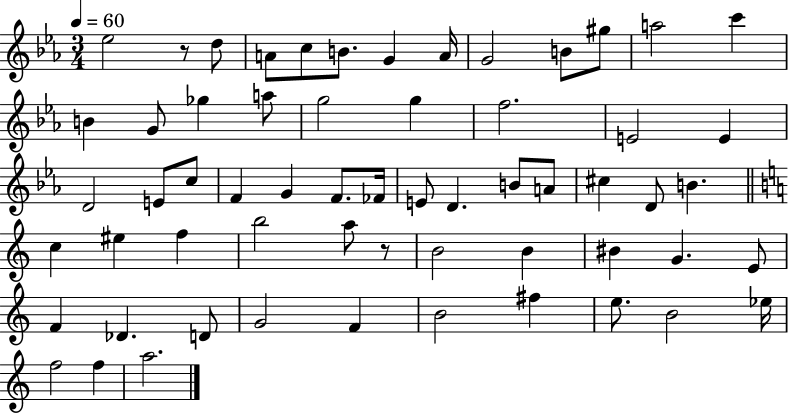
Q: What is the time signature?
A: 3/4